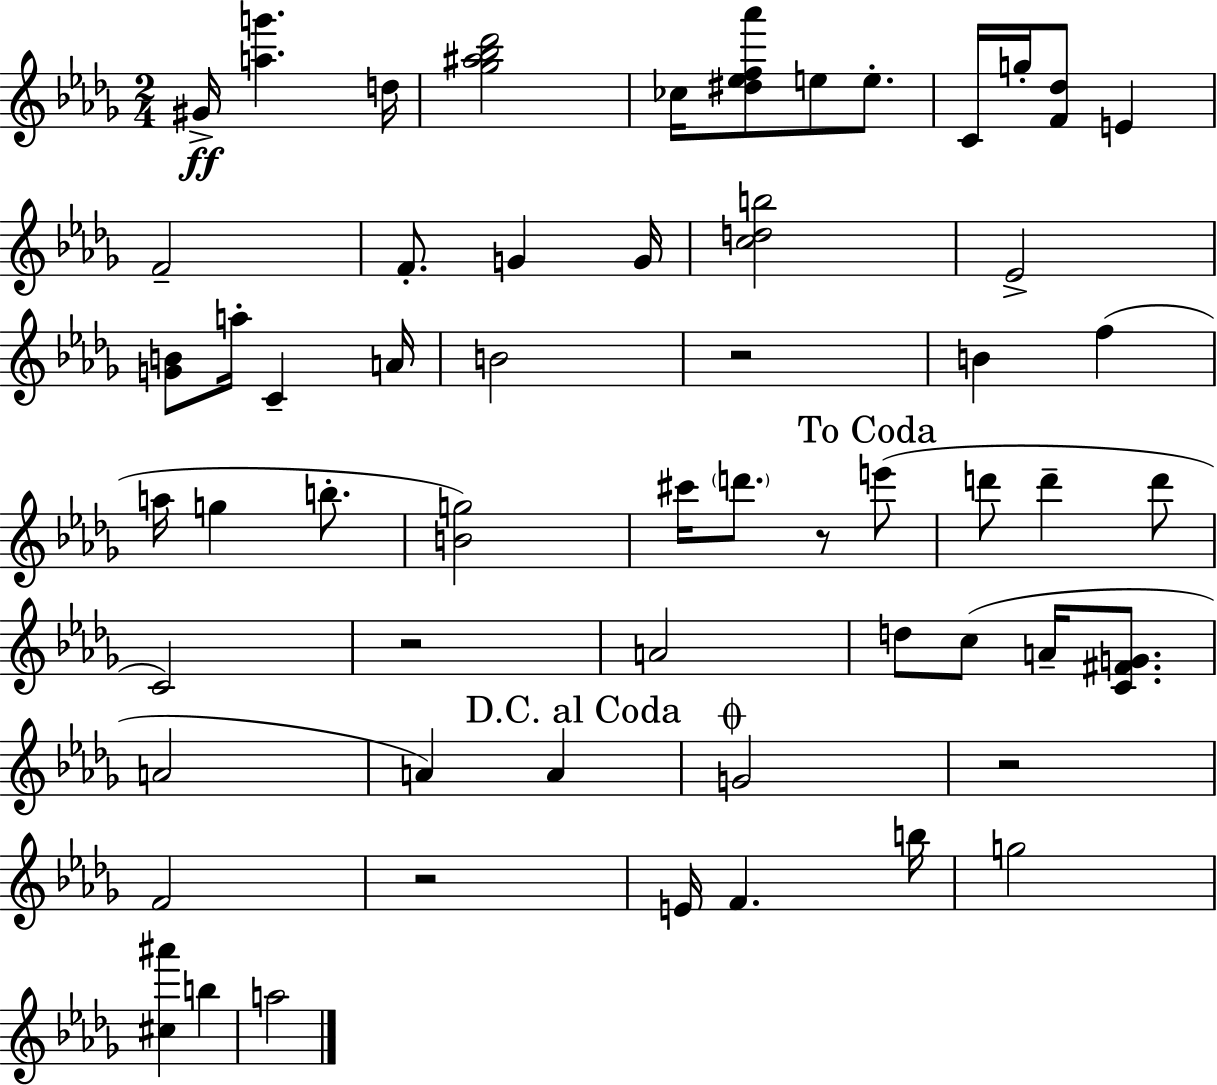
G#4/s [A5,G6]/q. D5/s [Gb5,A#5,Bb5,Db6]/h Cb5/s [D#5,Eb5,F5,Ab6]/e E5/e E5/e. C4/s G5/s [F4,Db5]/e E4/q F4/h F4/e. G4/q G4/s [C5,D5,B5]/h Eb4/h [G4,B4]/e A5/s C4/q A4/s B4/h R/h B4/q F5/q A5/s G5/q B5/e. [B4,G5]/h C#6/s D6/e. R/e E6/e D6/e D6/q D6/e C4/h R/h A4/h D5/e C5/e A4/s [C4,F#4,G4]/e. A4/h A4/q A4/q G4/h R/h F4/h R/h E4/s F4/q. B5/s G5/h [C#5,A#6]/q B5/q A5/h